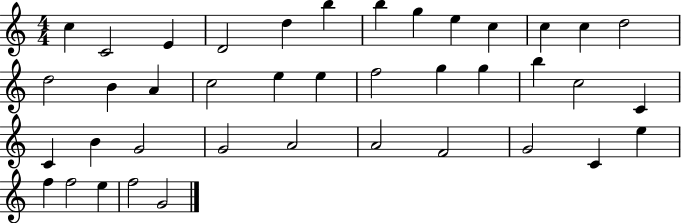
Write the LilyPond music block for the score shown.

{
  \clef treble
  \numericTimeSignature
  \time 4/4
  \key c \major
  c''4 c'2 e'4 | d'2 d''4 b''4 | b''4 g''4 e''4 c''4 | c''4 c''4 d''2 | \break d''2 b'4 a'4 | c''2 e''4 e''4 | f''2 g''4 g''4 | b''4 c''2 c'4 | \break c'4 b'4 g'2 | g'2 a'2 | a'2 f'2 | g'2 c'4 e''4 | \break f''4 f''2 e''4 | f''2 g'2 | \bar "|."
}